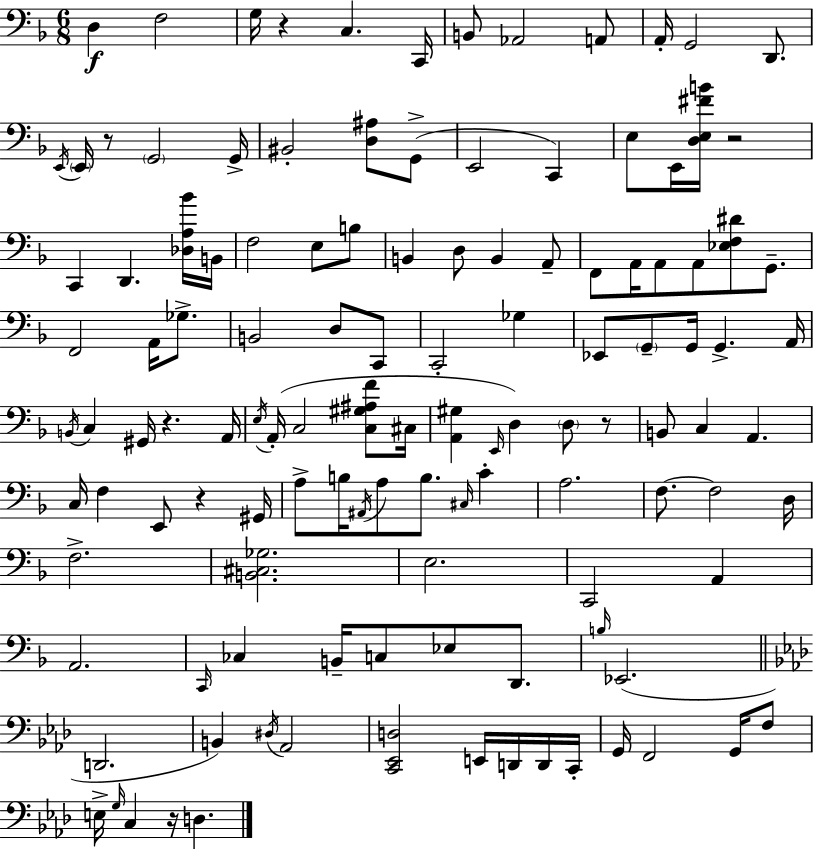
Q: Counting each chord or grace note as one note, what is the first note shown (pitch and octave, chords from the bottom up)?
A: D3